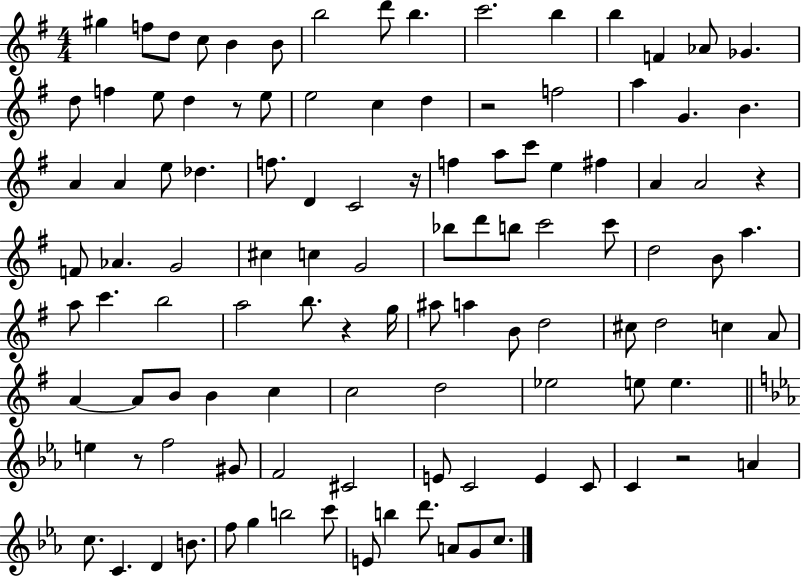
G#5/q F5/e D5/e C5/e B4/q B4/e B5/h D6/e B5/q. C6/h. B5/q B5/q F4/q Ab4/e Gb4/q. D5/e F5/q E5/e D5/q R/e E5/e E5/h C5/q D5/q R/h F5/h A5/q G4/q. B4/q. A4/q A4/q E5/e Db5/q. F5/e. D4/q C4/h R/s F5/q A5/e C6/e E5/q F#5/q A4/q A4/h R/q F4/e Ab4/q. G4/h C#5/q C5/q G4/h Bb5/e D6/e B5/e C6/h C6/e D5/h B4/e A5/q. A5/e C6/q. B5/h A5/h B5/e. R/q G5/s A#5/e A5/q B4/e D5/h C#5/e D5/h C5/q A4/e A4/q A4/e B4/e B4/q C5/q C5/h D5/h Eb5/h E5/e E5/q. E5/q R/e F5/h G#4/e F4/h C#4/h E4/e C4/h E4/q C4/e C4/q R/h A4/q C5/e. C4/q. D4/q B4/e. F5/e G5/q B5/h C6/e E4/e B5/q D6/e. A4/e G4/e C5/e.